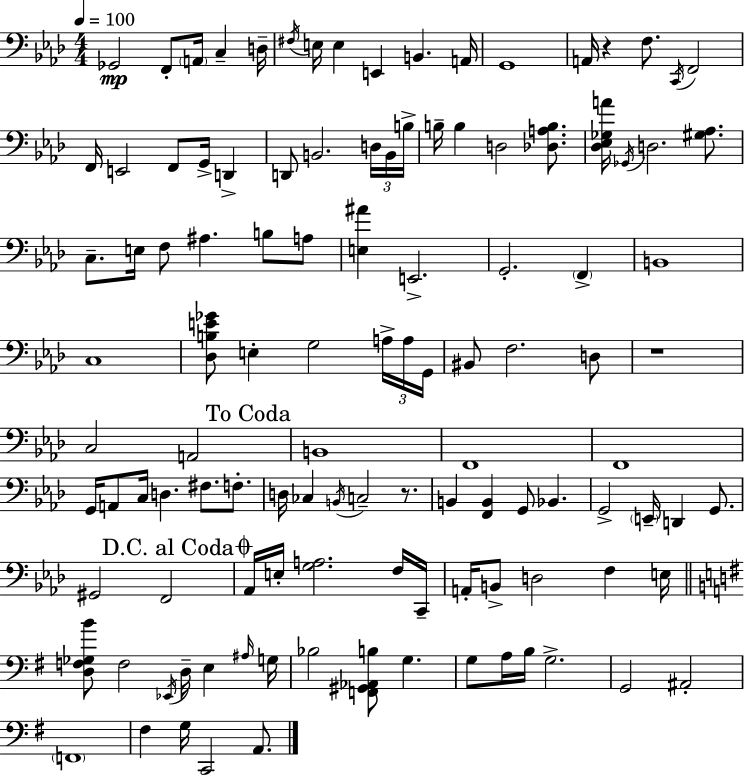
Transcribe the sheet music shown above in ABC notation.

X:1
T:
M:4/4
L:1/8
Q:1/4=100
K:Ab clef=bass
!mp!_G,,4 .F,, =A,,/2 !tenuto!C,2 !tenuto!=D,/2 | {/^F,/2} =E,/2 =E,2 =E,,2 =B,,3 =A,,/2 | G,,8 | =A,,/2 z2 F,3/2 {/C,,/2} F,,4 |
F,,/2 =E,,4 F,, !accent!G,,/2 !accent!=D,,2 | =D,, =B,,6 (3=D,/2 =B,,/2 !accent!=B,/2 | !tenuto!=B,/2 =B,2 =D,4 [_D,=A,=B,]3/2 | [D,E,_G,=A]/2 {/_G,,/2} =D,6 [^G,_A,]3/2 |
!tenuto!C,3/2 =E,/2 F, ^A,3 =B, =A, | [=E,^A]2 !accent!=E,,6 | .G,,6 !accent!F,,2 | =B,,8 |
C,8 | [D,=B,=E_G] .=E,2 =G,4 (3!accent!=A,/2 =A,/2 =G,,/2 | ^B,, F,6 =D, | z8 |
C,4 =A,,4 "^To Coda"| =B,,8 | F,,8 | F,,8 |
G,,/2 =A,, C,/2 =D,3 ^F,3/2 .=F,3/2 | =D,/2 _C,2 {/=B,,/2} !tenuto!=C,4 z3/2 | =B,,2 [F,,=B,,]2 G,, _B,,3 | !accent!G,,4 !tenuto!=E,,/2 =D,,2 G,,3/2 |
^G,,4 F,,4 "^D.C. al Coda"| !coda!A,,/2 .=E,/2 [G,=A,]6 F,/2 !tenuto!C,,/2 | .=A,,/2 !accent!=B,, =D,4 F,2 =E,/2 ||
K:Em clef=bass
[D,=F,_G,B] =F,4 {/_E,,/2} !tenuto!D,/2 =E,2 {^A,/2} =G,/2 | _B,4 [=F,,^G,,_A,,=B,] =G,3 | G, A,/2 B,/2 !accent!G,6 | G,,4 .^A,,4 |
=F,,8 | F,2 G,/2 C,,4 A,,3/2 |]